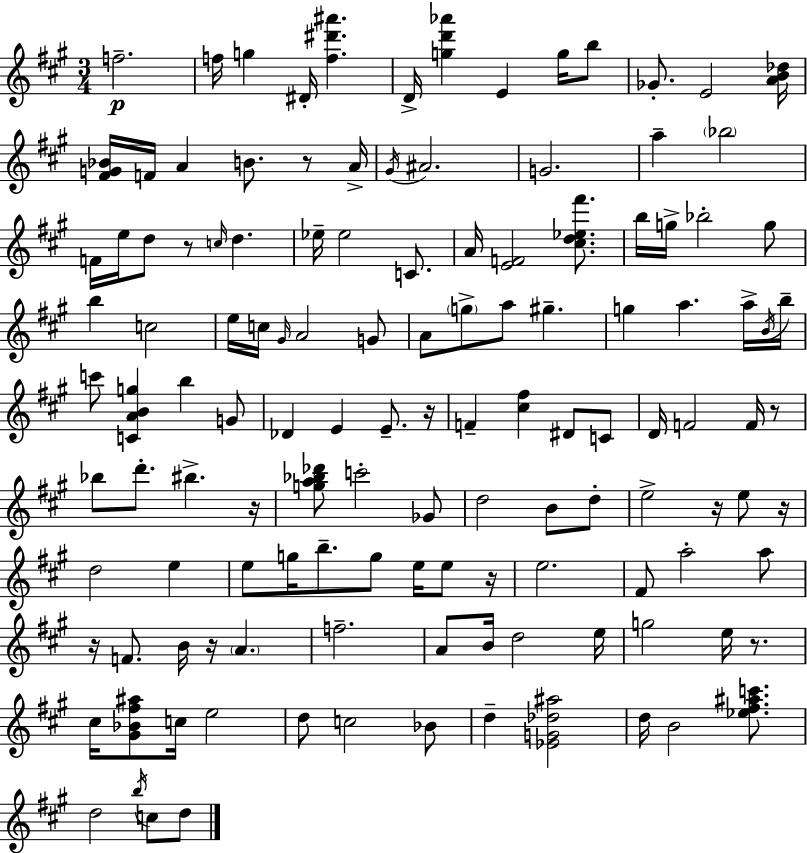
{
  \clef treble
  \numericTimeSignature
  \time 3/4
  \key a \major
  f''2.--\p | f''16 g''4 dis'16-. <f'' dis''' ais'''>4. | d'16-> <g'' d''' aes'''>4 e'4 g''16 b''8 | ges'8.-. e'2 <a' b' des''>16 | \break <fis' g' bes'>16 f'16 a'4 b'8. r8 a'16-> | \acciaccatura { gis'16 } ais'2. | g'2. | a''4-- \parenthesize bes''2 | \break f'16 e''16 d''8 r8 \grace { c''16 } d''4. | ees''16-- ees''2 c'8. | a'16 <e' f'>2 <cis'' d'' ees'' fis'''>8. | b''16 g''16-> bes''2-. g''8 | \break b''4 c''2 | e''16 c''16 \grace { gis'16 } a'2 g'8 | a'8 \parenthesize g''8-> a''8 gis''4.-- | g''4 a''4. a''16-> \acciaccatura { b'16 } b''16-- | \break c'''8 <c' a' b' g''>4 b''4 g'8 | des'4 e'4 e'8.-- r16 | f'4-- <cis'' fis''>4 dis'8 c'8 | d'16 f'2 f'16 r8 | \break bes''8 d'''8.-. bis''4.-> r16 | <g'' a'' bes'' des'''>8 c'''2-. ges'8 | d''2 b'8 d''8-. | e''2-> r16 e''8 r16 | \break d''2 e''4 | e''8 g''16 b''8.-- g''8 e''16 e''8 r16 | e''2. | fis'8 a''2-. a''8 | \break r16 f'8. b'16 r16 \parenthesize a'4. | f''2.-- | a'8 b'16 d''2 e''16 | g''2 e''16 r8. | \break cis''16 <gis' bes' fis'' ais''>8 c''16 e''2 | d''8 c''2 bes'8 | d''4-- <ees' g' des'' ais''>2 | d''16 b'2 <ees'' fis'' ais'' c'''>8. | \break d''2 \acciaccatura { b''16 } c''8 d''8 | \bar "|."
}